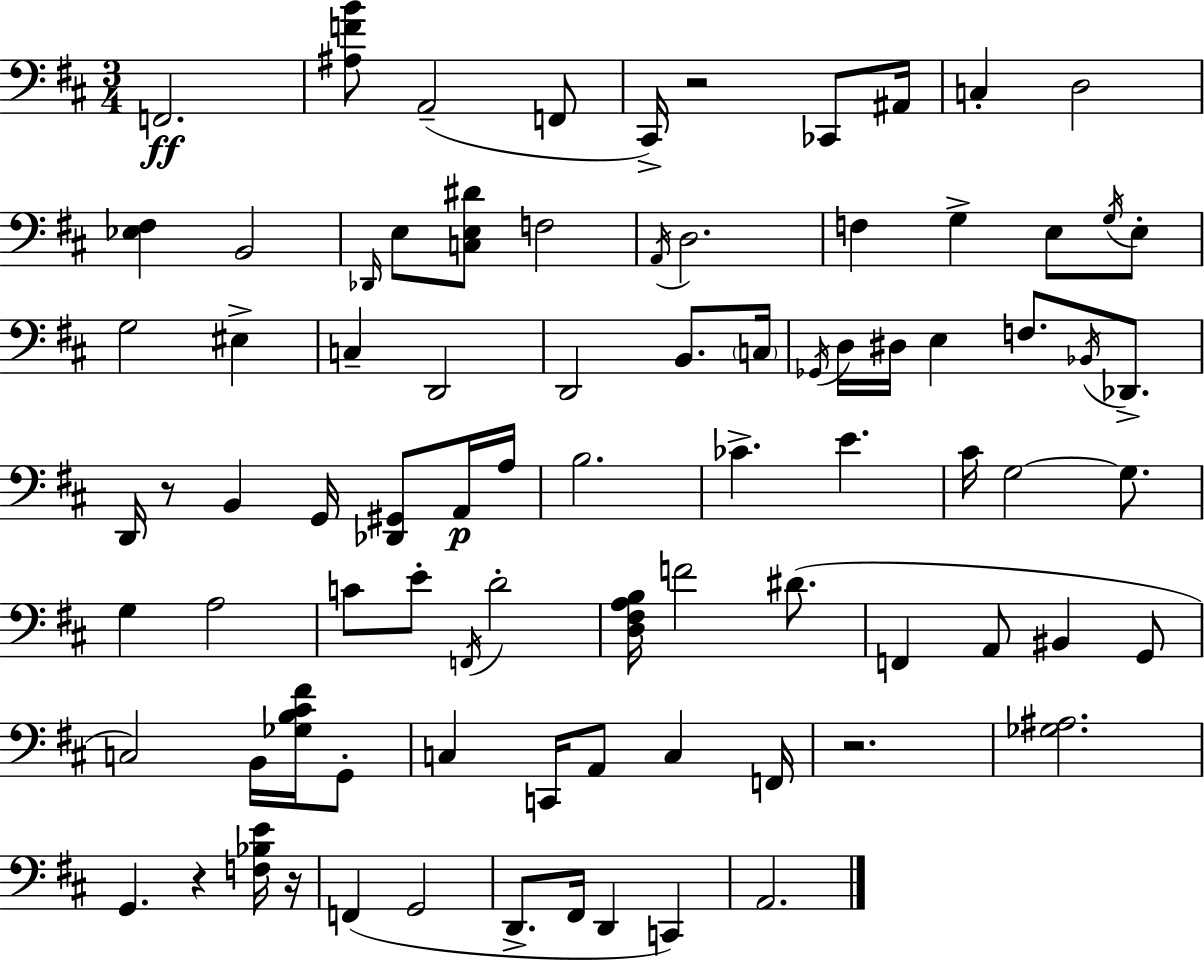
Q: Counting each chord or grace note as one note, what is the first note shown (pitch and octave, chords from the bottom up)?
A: F2